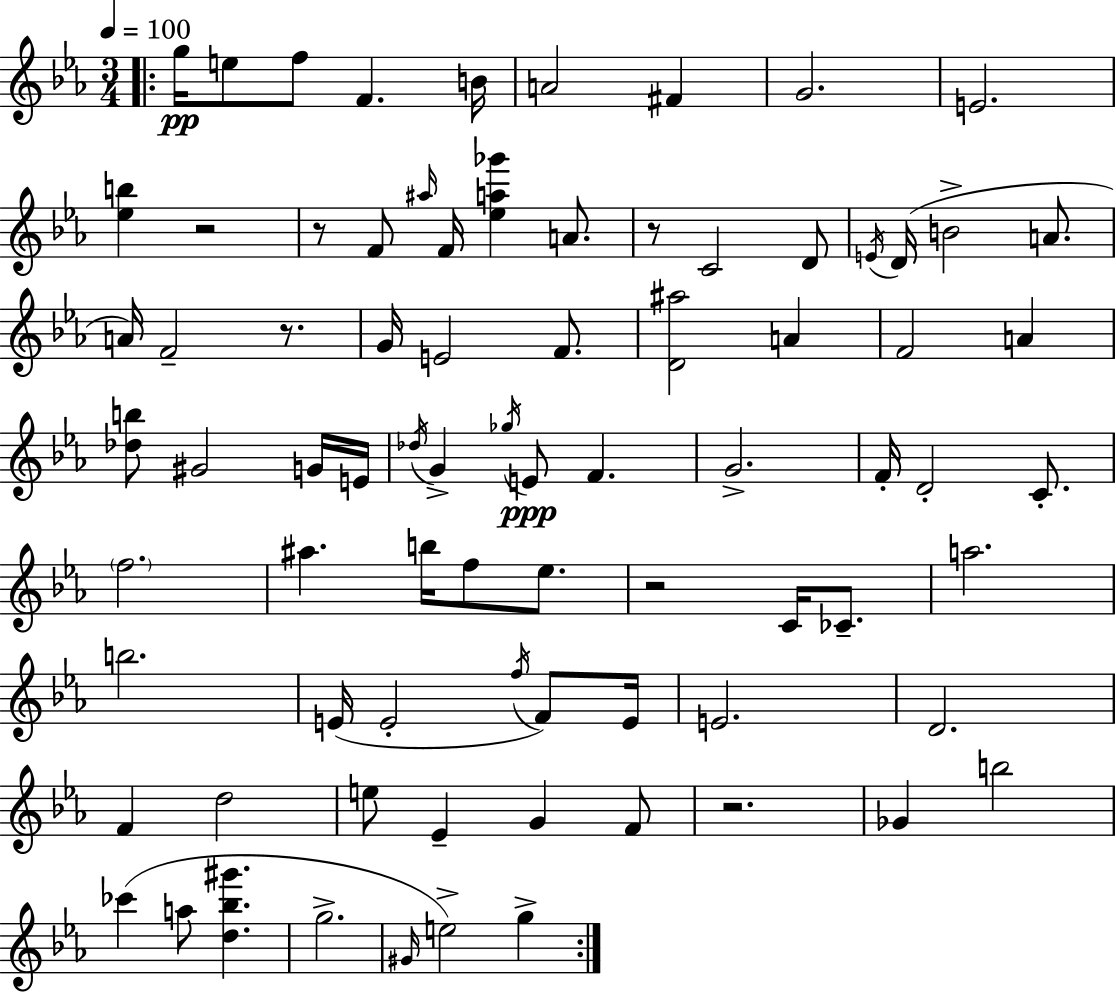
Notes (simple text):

G5/s E5/e F5/e F4/q. B4/s A4/h F#4/q G4/h. E4/h. [Eb5,B5]/q R/h R/e F4/e {A#5/s} F4/s [Eb5,A5,Gb6]/q A4/e. R/e C4/h D4/e {E4/s} D4/s B4/h A4/e. A4/s F4/h R/e. G4/s E4/h F4/e. [D4,A#5]/h A4/q F4/h A4/q [Db5,B5]/e G#4/h G4/s E4/s {Db5/s} G4/q {Gb5/s} E4/e F4/q. G4/h. F4/s D4/h C4/e. F5/h. A#5/q. B5/s F5/e Eb5/e. R/h C4/s Cb4/e. A5/h. B5/h. E4/s E4/h {F5/s} F4/e E4/s E4/h. D4/h. F4/q D5/h E5/e Eb4/q G4/q F4/e R/h. Gb4/q B5/h Cb6/q A5/e [D5,Bb5,G#6]/q. G5/h. {G#4/s} E5/h G5/q